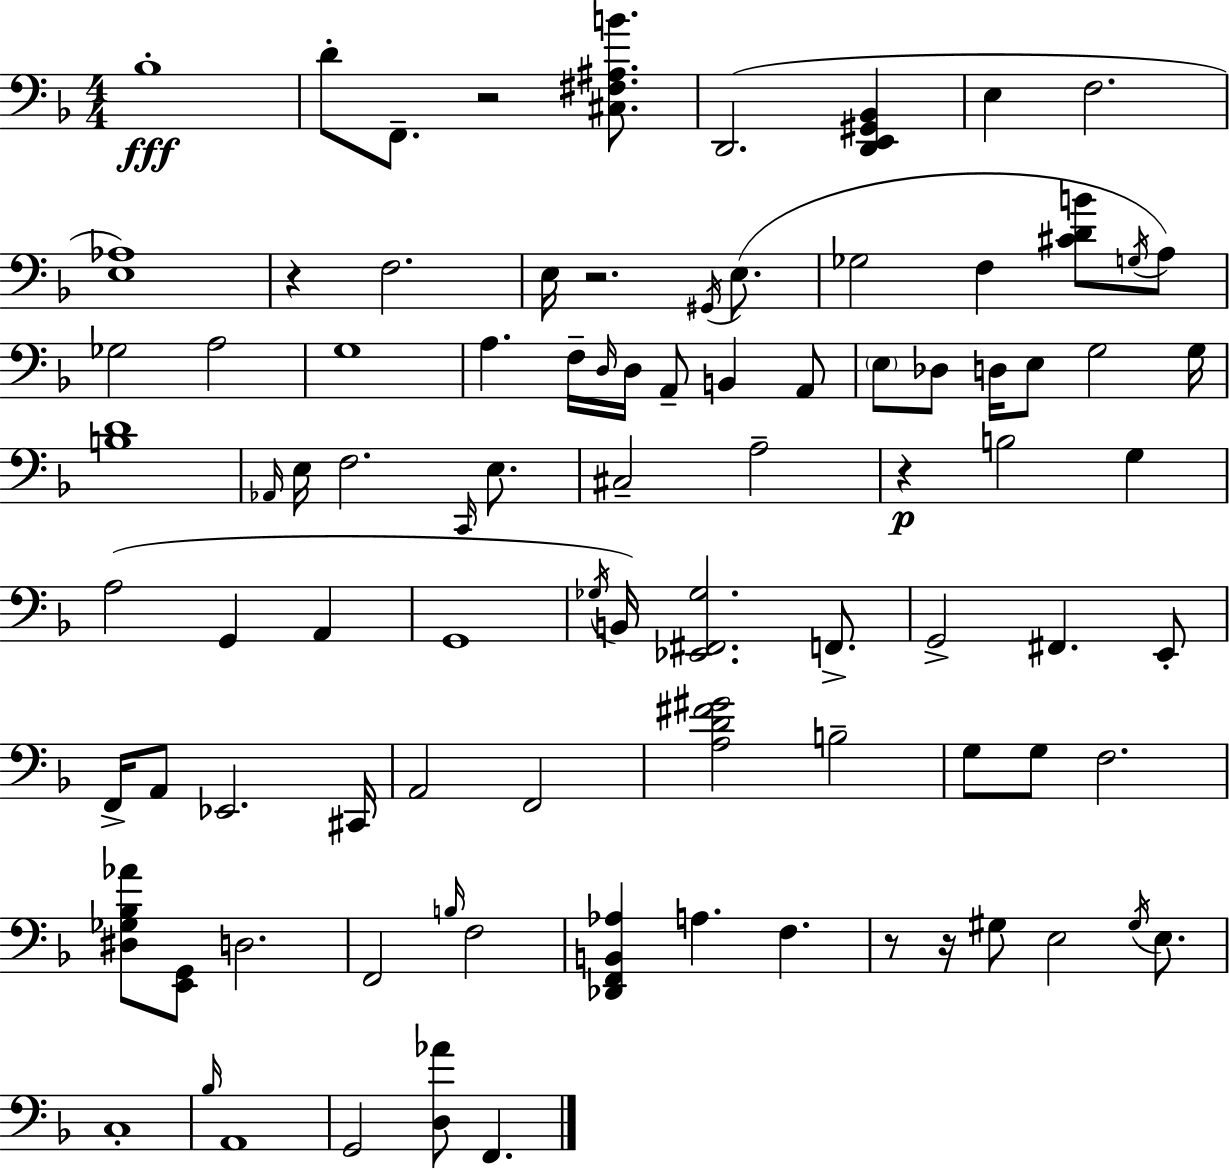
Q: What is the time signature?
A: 4/4